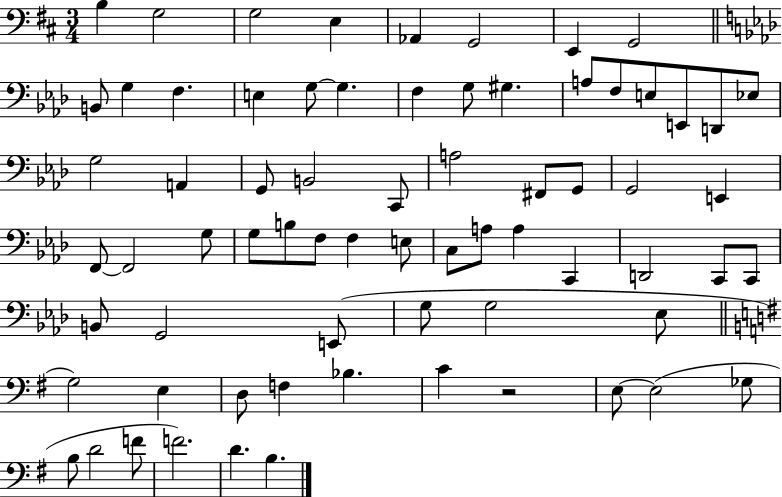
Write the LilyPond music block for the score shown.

{
  \clef bass
  \numericTimeSignature
  \time 3/4
  \key d \major
  b4 g2 | g2 e4 | aes,4 g,2 | e,4 g,2 | \break \bar "||" \break \key f \minor b,8 g4 f4. | e4 g8~ g4. | f4 g8 gis4. | a8 f8 e8 e,8 d,8 ees8 | \break g2 a,4 | g,8 b,2 c,8 | a2 fis,8 g,8 | g,2 e,4 | \break f,8~ f,2 g8 | g8 b8 f8 f4 e8 | c8 a8 a4 c,4 | d,2 c,8 c,8 | \break b,8 g,2 e,8( | g8 g2 ees8 | \bar "||" \break \key g \major g2) e4 | d8 f4 bes4. | c'4 r2 | e8~ e2( ges8 | \break b8 d'2 f'8 | f'2.) | d'4. b4. | \bar "|."
}